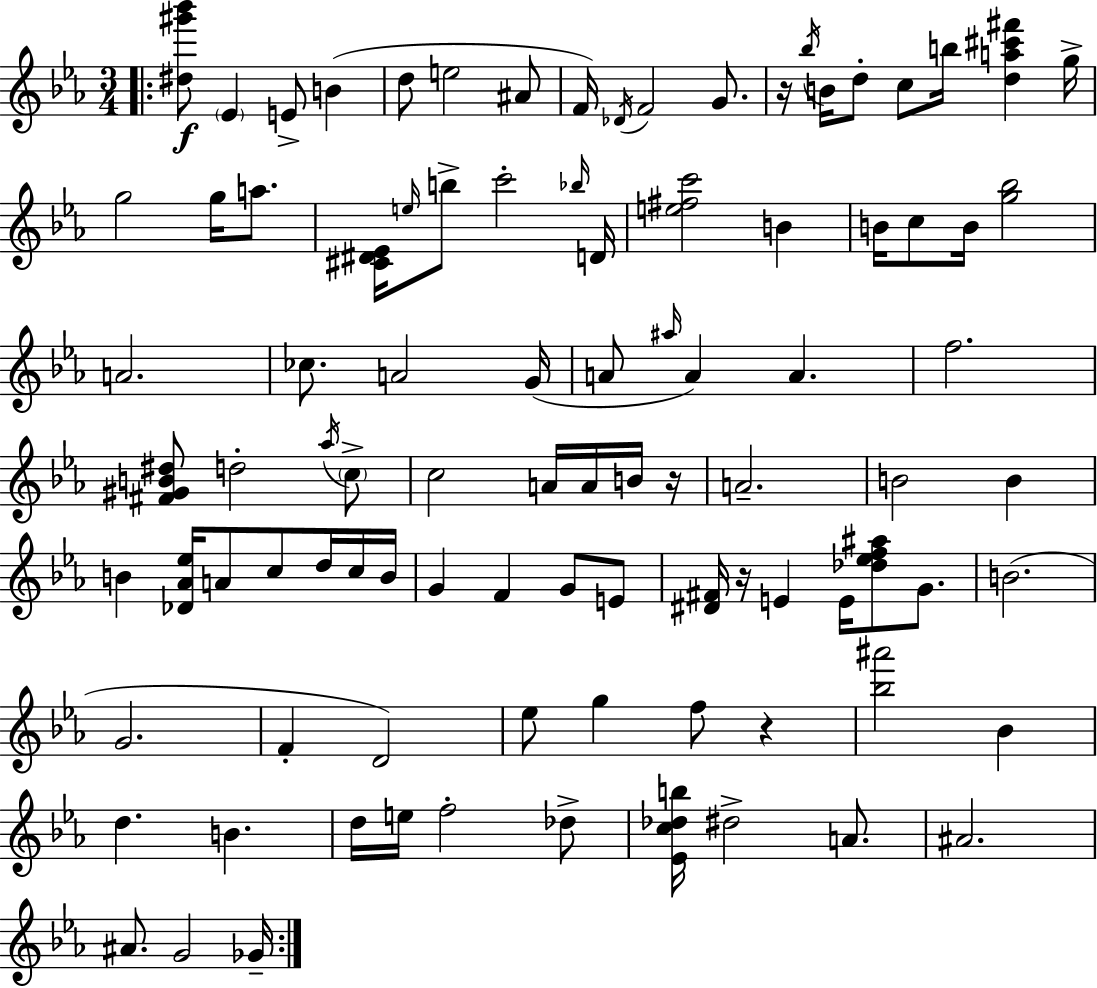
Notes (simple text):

[D#5,G#6,Bb6]/e Eb4/q E4/e B4/q D5/e E5/h A#4/e F4/s {Db4/s} F4/h G4/e. R/s {Bb5/s} B4/s D5/e C5/e B5/s [D5,A5,C#6,F#6]/q G5/s G5/h G5/s A5/e. [C#4,D#4,Eb4]/s {E5/s} B5/e C6/h {Bb5/s} D4/s [E5,F#5,C6]/h B4/q B4/s C5/e B4/s [G5,Bb5]/h A4/h. Cb5/e. A4/h G4/s A4/e {A#5/s} A4/q A4/q. F5/h. [F#4,G#4,B4,D#5]/e D5/h {Ab5/s} C5/e C5/h A4/s A4/s B4/s R/s A4/h. B4/h B4/q B4/q [Db4,Ab4,Eb5]/s A4/e C5/e D5/s C5/s B4/s G4/q F4/q G4/e E4/e [D#4,F#4]/s R/s E4/q E4/s [Db5,Eb5,F5,A#5]/e G4/e. B4/h. G4/h. F4/q D4/h Eb5/e G5/q F5/e R/q [Bb5,A#6]/h Bb4/q D5/q. B4/q. D5/s E5/s F5/h Db5/e [Eb4,C5,Db5,B5]/s D#5/h A4/e. A#4/h. A#4/e. G4/h Gb4/s